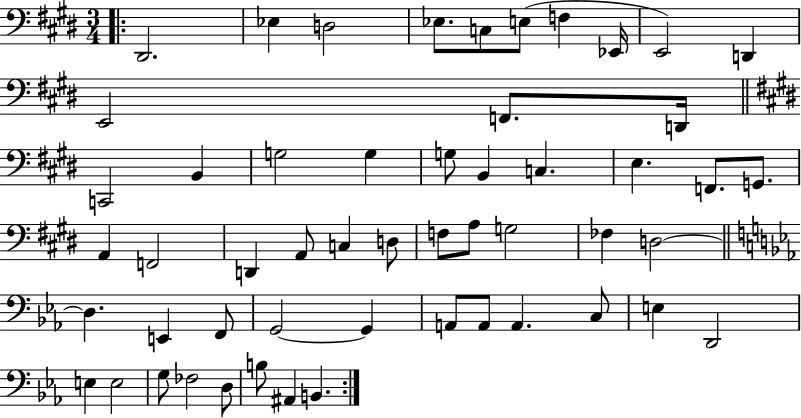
D#2/h. Eb3/q D3/h Eb3/e. C3/e E3/e F3/q Eb2/s E2/h D2/q E2/h F2/e. D2/s C2/h B2/q G3/h G3/q G3/e B2/q C3/q. E3/q. F2/e. G2/e. A2/q F2/h D2/q A2/e C3/q D3/e F3/e A3/e G3/h Fb3/q D3/h D3/q. E2/q F2/e G2/h G2/q A2/e A2/e A2/q. C3/e E3/q D2/h E3/q E3/h G3/e Fb3/h D3/e B3/e A#2/q B2/q.